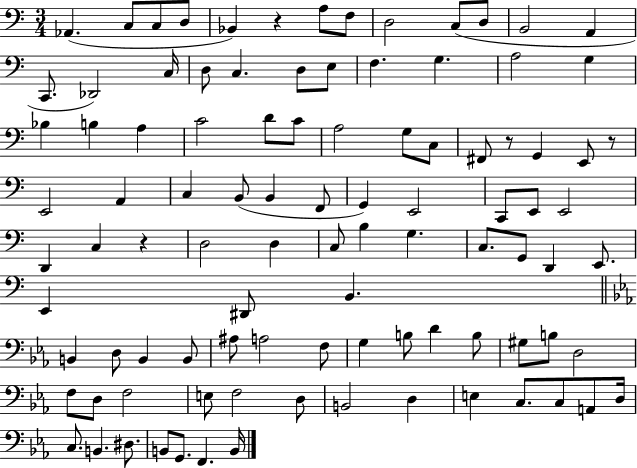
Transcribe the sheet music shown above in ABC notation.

X:1
T:
M:3/4
L:1/8
K:C clef=bass
(_A,,3 C, C, D, | _B,,2) z2 A, F, | D,4 (C, D, | B,,4 A,,2 |
C,,3/2 _D,,4) C,/2 | D, C,3 D, E, | F,3 G,3 | A,4 G,2 |
_B,2 =B,2 A,2 | C4 D C | A,4 G, C, | ^F,, z G,,2 E,, z |
E,,4 A,,2 | C,2 (B,, B,,2 F,, | G,,2) E,,4 | C,, E,, E,,4 |
D,,2 C,2 z2 | D,4 D,2 | C, B,2 G,3 | C,3/2 G,, D,,2 E,,3/2 |
E,,2 ^D,, B,,3 ||
K:Eb clef=bass
=B,,2 D, =B,,2 =B,, | ^A, =A,4 F, | G,2 =B, D2 =B, | ^G, =B, D,4 |
F, D, F,4 | =E, F,4 D, | =B,,4 D,2 | =E,2 C,3/2 C, =A,, D,/2 |
C,3/2 =B,,3 ^D,3/2 | =B,, G,,3/2 F,,3 =B,,/2 |]